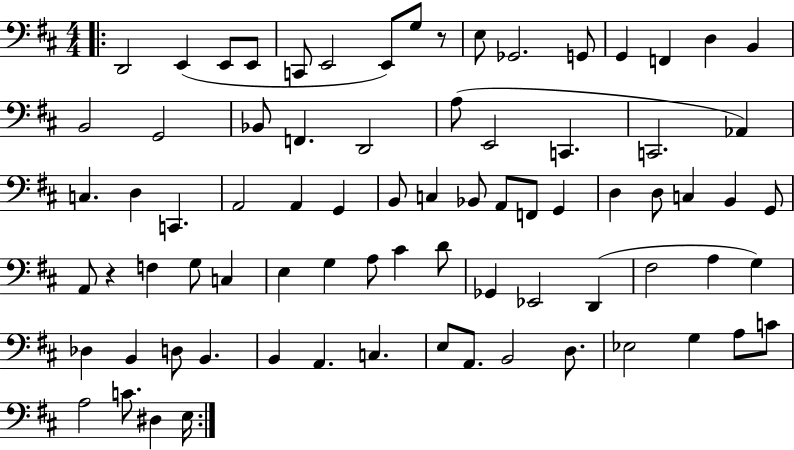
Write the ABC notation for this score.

X:1
T:
M:4/4
L:1/8
K:D clef=bass
|: D,,4 (E,,2 E,, E,, | =C,, E,,4 E,,) G, z | E, _G,,6 =G,, | G,,2 =F,,2 D,2 B,,2 |
B,,4 G,,4 | _B,, =F,,3 D,,4 | (A, E,,4 =C,,3 | =C,,6 _A,,2) |
=C,3 D,2 =C,,3 | A,,4 A,,2 G,,2 | B,, =C,2 _B,, A,, =F,, G,,2 | D,2 D, =C,2 B,,2 G,, |
A,, z2 =F,2 G, =C,2 | E,2 G,2 A, C2 D | _G,,2 _E,,4 (D,,2 | F,4 A,2 G,2) |
_D,2 B,,2 =D, B,,3 | B,,2 A,,3 =C,3 | E, A,,3/2 B,,4 D,3/2 | _E,4 G,2 A, =C |
A,4 =C3/2 ^D,2 E,/2 :|